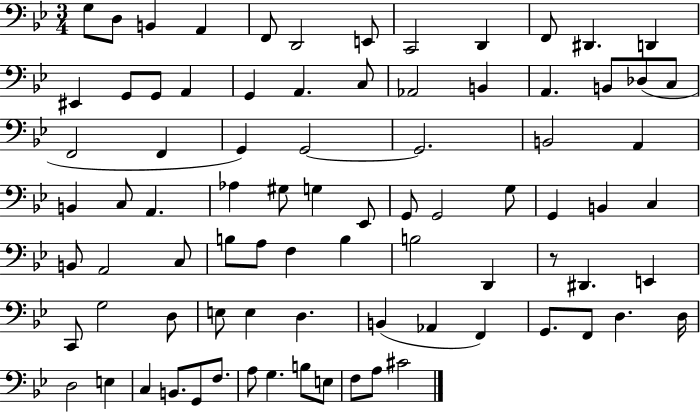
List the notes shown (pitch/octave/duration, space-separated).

G3/e D3/e B2/q A2/q F2/e D2/h E2/e C2/h D2/q F2/e D#2/q. D2/q E#2/q G2/e G2/e A2/q G2/q A2/q. C3/e Ab2/h B2/q A2/q. B2/e Db3/e C3/e F2/h F2/q G2/q G2/h G2/h. B2/h A2/q B2/q C3/e A2/q. Ab3/q G#3/e G3/q Eb2/e G2/e G2/h G3/e G2/q B2/q C3/q B2/e A2/h C3/e B3/e A3/e F3/q B3/q B3/h D2/q R/e D#2/q. E2/q C2/e G3/h D3/e E3/e E3/q D3/q. B2/q Ab2/q F2/q G2/e. F2/e D3/q. D3/s D3/h E3/q C3/q B2/e. G2/e F3/e. A3/e G3/q. B3/e E3/e F3/e A3/e C#4/h